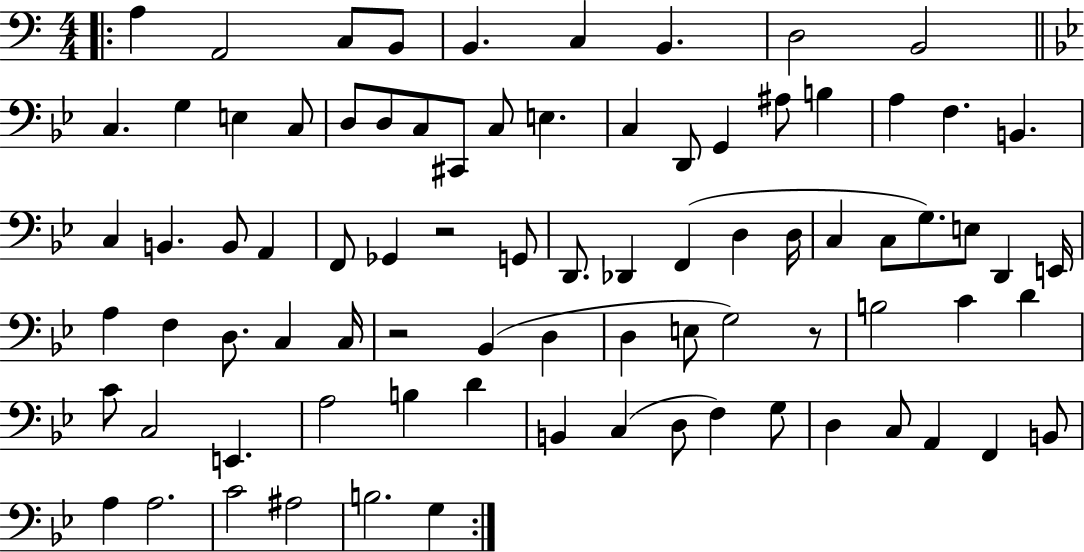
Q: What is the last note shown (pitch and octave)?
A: G3